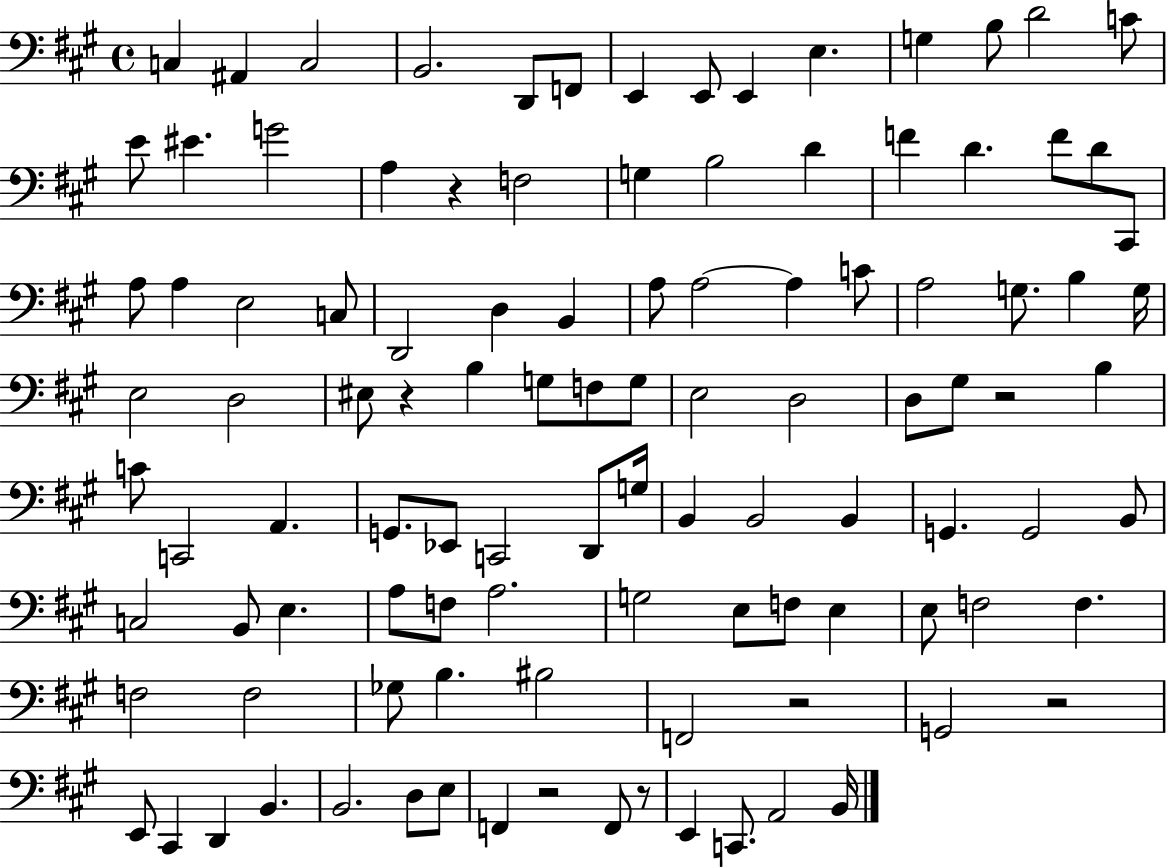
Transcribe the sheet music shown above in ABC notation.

X:1
T:
M:C
L:1/8
K:A clef=bass
=C,2 ^A,,2 =C,4 | B,,6 D,, =F,, | E,,2 E,, E,,2 E,3 | =G,2 B, D4 =C |
E ^E3 =G4 | A,2 z2 =F,4 | =G,2 B,4 D2 | =F2 D3 =F D C,, |
A, A,2 E,4 =C, | D,,4 D,2 B,,2 | A, A,4- A,2 =C | A,4 =G,3/2 B,2 =G,/2 |
E,4 D,4 | ^E, z2 B,2 =G, =F, =G, | E,4 D,4 | D, G, z4 B,2 |
=C =C,,4 A,,3 | =G,,3/2 _E,, =C,,4 D,, =G,/2 | B,,2 B,,4 B,,2 | =G,,3 =G,,4 B,, |
=C,4 B,, E,3 | A, =F, A,6 | =G,4 E, =F, E,2 | E, =F,4 =F,3 |
=F,4 =F,4 | _G, B,3 ^B,4 | =F,,4 z4 | =G,,4 z4 |
E,, C,,2 D,,2 B,,3 | B,,6 D, E, | =F,,2 z4 =F,, z | E,,2 =C,,3/2 A,,4 B,,/2 |]